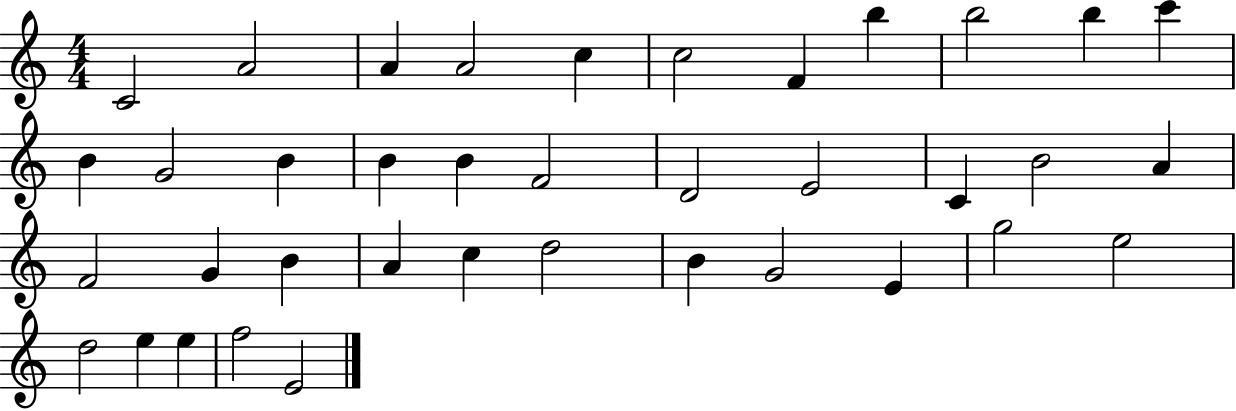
C4/h A4/h A4/q A4/h C5/q C5/h F4/q B5/q B5/h B5/q C6/q B4/q G4/h B4/q B4/q B4/q F4/h D4/h E4/h C4/q B4/h A4/q F4/h G4/q B4/q A4/q C5/q D5/h B4/q G4/h E4/q G5/h E5/h D5/h E5/q E5/q F5/h E4/h